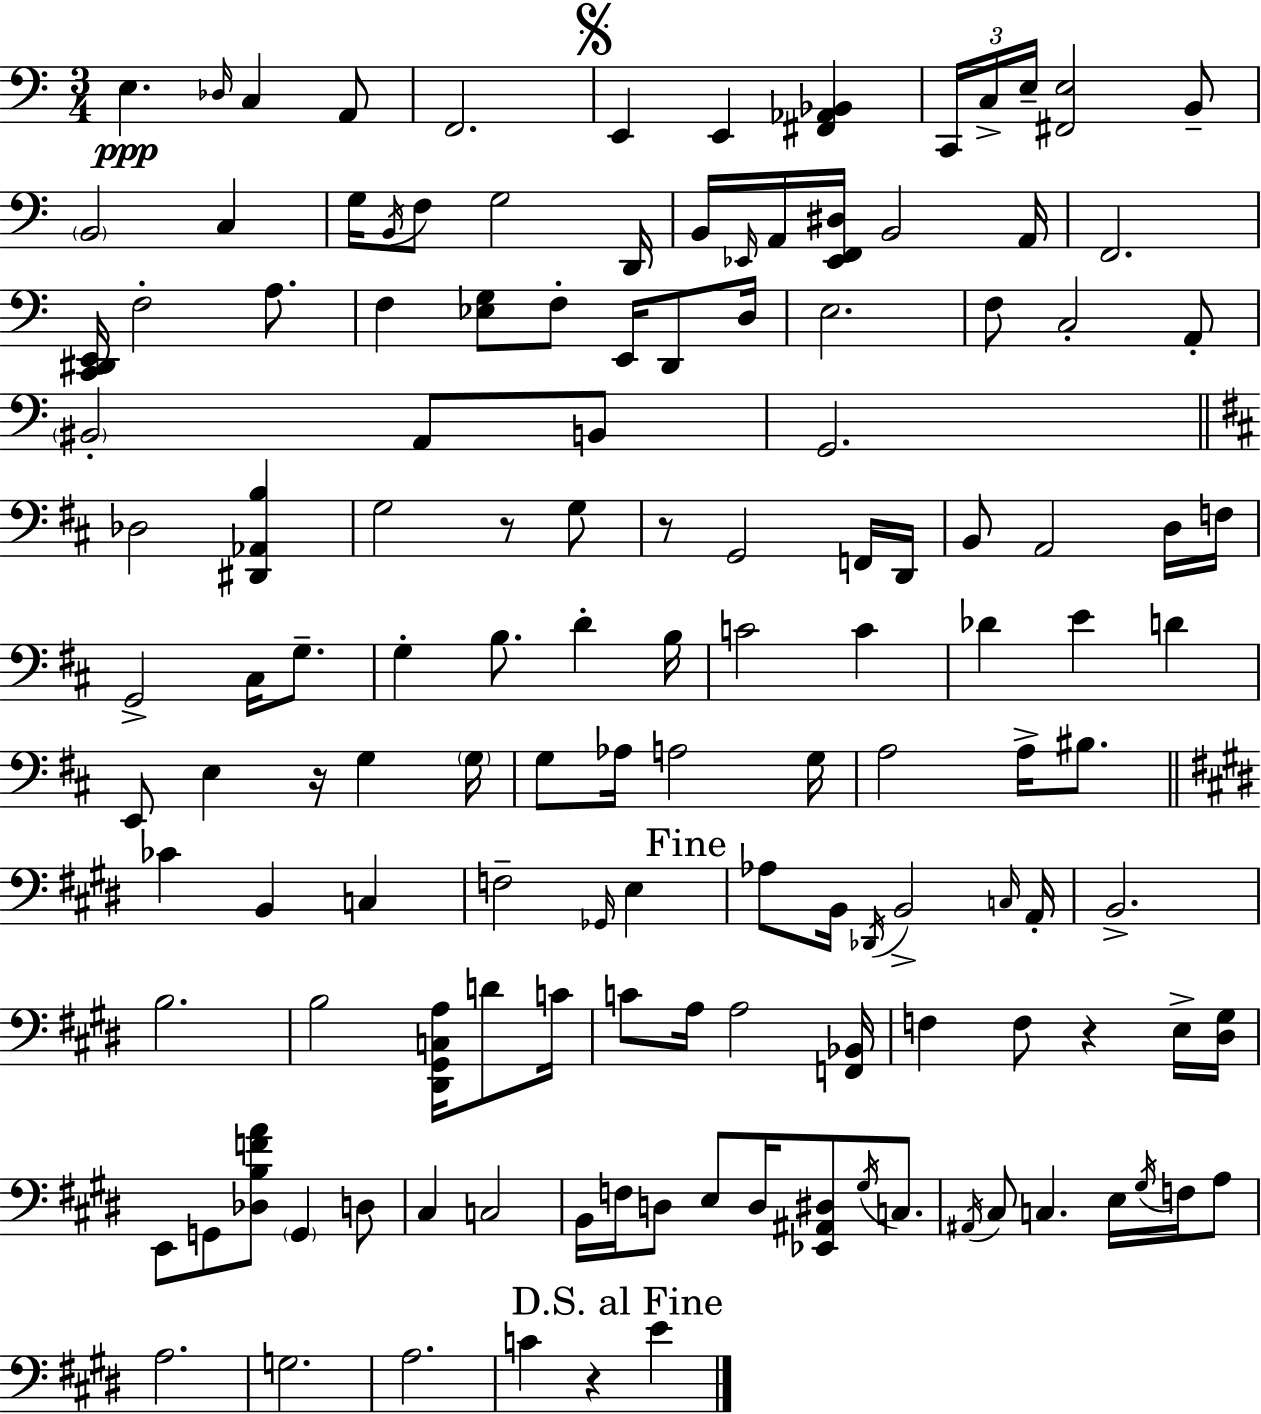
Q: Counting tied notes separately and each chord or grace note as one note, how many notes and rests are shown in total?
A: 136